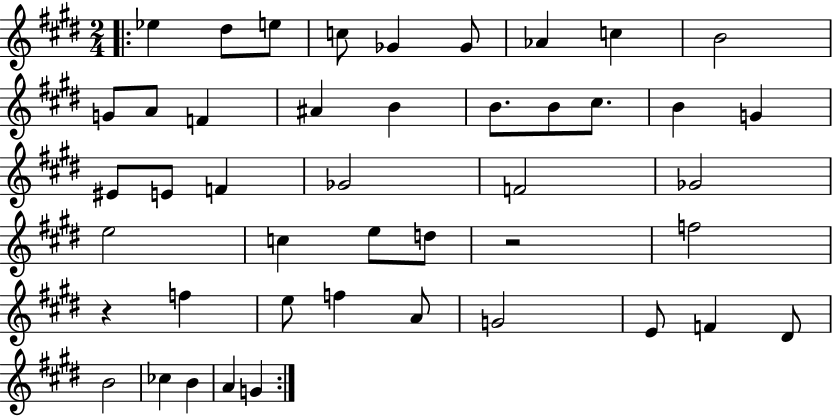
{
  \clef treble
  \numericTimeSignature
  \time 2/4
  \key e \major
  \repeat volta 2 { \bar ".|:" ees''4 dis''8 e''8 | c''8 ges'4 ges'8 | aes'4 c''4 | b'2 | \break g'8 a'8 f'4 | ais'4 b'4 | b'8. b'8 cis''8. | b'4 g'4 | \break eis'8 e'8 f'4 | ges'2 | f'2 | ges'2 | \break e''2 | c''4 e''8 d''8 | r2 | f''2 | \break r4 f''4 | e''8 f''4 a'8 | g'2 | e'8 f'4 dis'8 | \break b'2 | ces''4 b'4 | a'4 g'4 | }
}